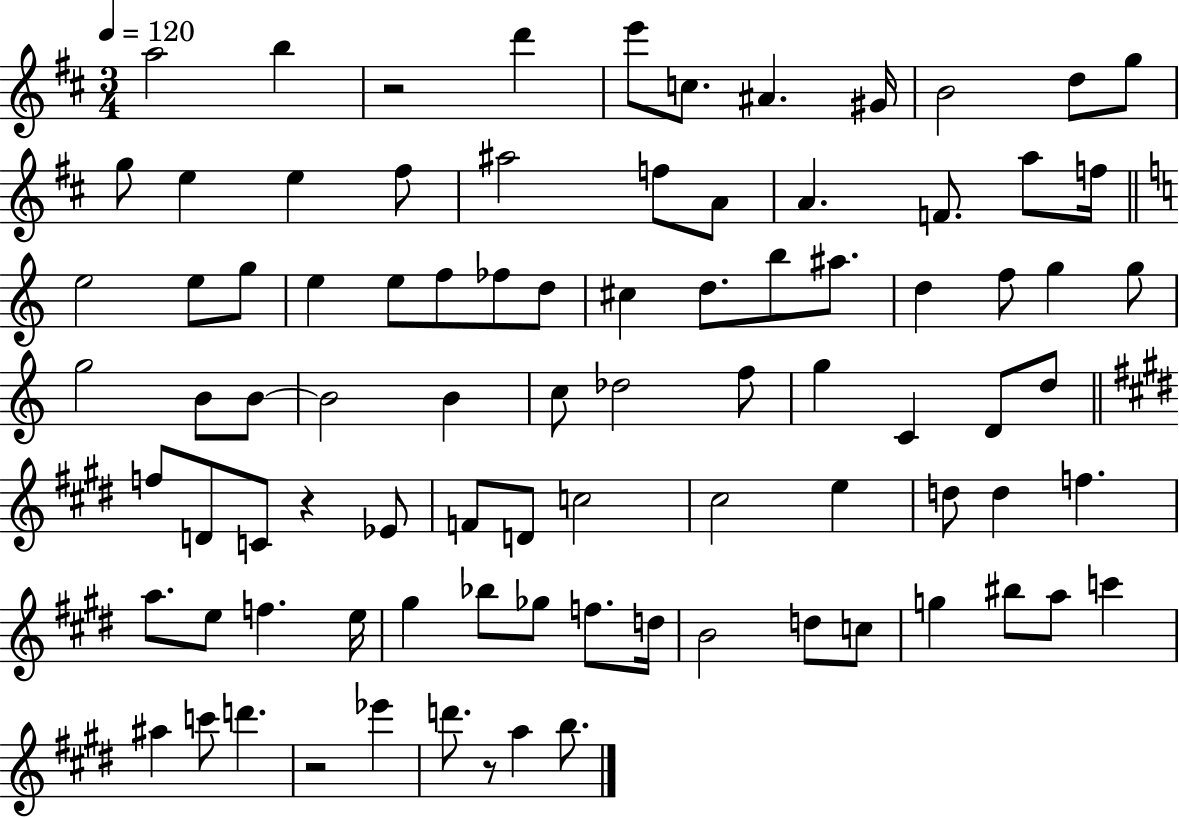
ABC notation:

X:1
T:
M:3/4
L:1/8
Q:1/4=120
K:D
a4 b2 | z4 d'2 | e' =c3/2 ^A3 ^G/2 | B4 d g |
g e2 e2 f | ^a4 =f =A | A3 =F3/2 a =f/2 ||
K:C
e4 e g | e2 e f _f d | ^c2 d3/2 b ^a3/2 | d2 f g2 g |
g4 B B- | B4 B2 | c _d4 f | g2 C2 D d ||
K:E
=f =D =C z2 _E | =F =D =c4 | c4 e2 | =d =d2 =f3 |
a3/2 e =f3 e/2 | g2 _b _g =f3/2 =d/2 | B4 =d =c | =g2 ^b a =c'2 |
^a2 =c' =d'3 | z4 _e'2 | =d'3/2 z a2 b3/2 |]